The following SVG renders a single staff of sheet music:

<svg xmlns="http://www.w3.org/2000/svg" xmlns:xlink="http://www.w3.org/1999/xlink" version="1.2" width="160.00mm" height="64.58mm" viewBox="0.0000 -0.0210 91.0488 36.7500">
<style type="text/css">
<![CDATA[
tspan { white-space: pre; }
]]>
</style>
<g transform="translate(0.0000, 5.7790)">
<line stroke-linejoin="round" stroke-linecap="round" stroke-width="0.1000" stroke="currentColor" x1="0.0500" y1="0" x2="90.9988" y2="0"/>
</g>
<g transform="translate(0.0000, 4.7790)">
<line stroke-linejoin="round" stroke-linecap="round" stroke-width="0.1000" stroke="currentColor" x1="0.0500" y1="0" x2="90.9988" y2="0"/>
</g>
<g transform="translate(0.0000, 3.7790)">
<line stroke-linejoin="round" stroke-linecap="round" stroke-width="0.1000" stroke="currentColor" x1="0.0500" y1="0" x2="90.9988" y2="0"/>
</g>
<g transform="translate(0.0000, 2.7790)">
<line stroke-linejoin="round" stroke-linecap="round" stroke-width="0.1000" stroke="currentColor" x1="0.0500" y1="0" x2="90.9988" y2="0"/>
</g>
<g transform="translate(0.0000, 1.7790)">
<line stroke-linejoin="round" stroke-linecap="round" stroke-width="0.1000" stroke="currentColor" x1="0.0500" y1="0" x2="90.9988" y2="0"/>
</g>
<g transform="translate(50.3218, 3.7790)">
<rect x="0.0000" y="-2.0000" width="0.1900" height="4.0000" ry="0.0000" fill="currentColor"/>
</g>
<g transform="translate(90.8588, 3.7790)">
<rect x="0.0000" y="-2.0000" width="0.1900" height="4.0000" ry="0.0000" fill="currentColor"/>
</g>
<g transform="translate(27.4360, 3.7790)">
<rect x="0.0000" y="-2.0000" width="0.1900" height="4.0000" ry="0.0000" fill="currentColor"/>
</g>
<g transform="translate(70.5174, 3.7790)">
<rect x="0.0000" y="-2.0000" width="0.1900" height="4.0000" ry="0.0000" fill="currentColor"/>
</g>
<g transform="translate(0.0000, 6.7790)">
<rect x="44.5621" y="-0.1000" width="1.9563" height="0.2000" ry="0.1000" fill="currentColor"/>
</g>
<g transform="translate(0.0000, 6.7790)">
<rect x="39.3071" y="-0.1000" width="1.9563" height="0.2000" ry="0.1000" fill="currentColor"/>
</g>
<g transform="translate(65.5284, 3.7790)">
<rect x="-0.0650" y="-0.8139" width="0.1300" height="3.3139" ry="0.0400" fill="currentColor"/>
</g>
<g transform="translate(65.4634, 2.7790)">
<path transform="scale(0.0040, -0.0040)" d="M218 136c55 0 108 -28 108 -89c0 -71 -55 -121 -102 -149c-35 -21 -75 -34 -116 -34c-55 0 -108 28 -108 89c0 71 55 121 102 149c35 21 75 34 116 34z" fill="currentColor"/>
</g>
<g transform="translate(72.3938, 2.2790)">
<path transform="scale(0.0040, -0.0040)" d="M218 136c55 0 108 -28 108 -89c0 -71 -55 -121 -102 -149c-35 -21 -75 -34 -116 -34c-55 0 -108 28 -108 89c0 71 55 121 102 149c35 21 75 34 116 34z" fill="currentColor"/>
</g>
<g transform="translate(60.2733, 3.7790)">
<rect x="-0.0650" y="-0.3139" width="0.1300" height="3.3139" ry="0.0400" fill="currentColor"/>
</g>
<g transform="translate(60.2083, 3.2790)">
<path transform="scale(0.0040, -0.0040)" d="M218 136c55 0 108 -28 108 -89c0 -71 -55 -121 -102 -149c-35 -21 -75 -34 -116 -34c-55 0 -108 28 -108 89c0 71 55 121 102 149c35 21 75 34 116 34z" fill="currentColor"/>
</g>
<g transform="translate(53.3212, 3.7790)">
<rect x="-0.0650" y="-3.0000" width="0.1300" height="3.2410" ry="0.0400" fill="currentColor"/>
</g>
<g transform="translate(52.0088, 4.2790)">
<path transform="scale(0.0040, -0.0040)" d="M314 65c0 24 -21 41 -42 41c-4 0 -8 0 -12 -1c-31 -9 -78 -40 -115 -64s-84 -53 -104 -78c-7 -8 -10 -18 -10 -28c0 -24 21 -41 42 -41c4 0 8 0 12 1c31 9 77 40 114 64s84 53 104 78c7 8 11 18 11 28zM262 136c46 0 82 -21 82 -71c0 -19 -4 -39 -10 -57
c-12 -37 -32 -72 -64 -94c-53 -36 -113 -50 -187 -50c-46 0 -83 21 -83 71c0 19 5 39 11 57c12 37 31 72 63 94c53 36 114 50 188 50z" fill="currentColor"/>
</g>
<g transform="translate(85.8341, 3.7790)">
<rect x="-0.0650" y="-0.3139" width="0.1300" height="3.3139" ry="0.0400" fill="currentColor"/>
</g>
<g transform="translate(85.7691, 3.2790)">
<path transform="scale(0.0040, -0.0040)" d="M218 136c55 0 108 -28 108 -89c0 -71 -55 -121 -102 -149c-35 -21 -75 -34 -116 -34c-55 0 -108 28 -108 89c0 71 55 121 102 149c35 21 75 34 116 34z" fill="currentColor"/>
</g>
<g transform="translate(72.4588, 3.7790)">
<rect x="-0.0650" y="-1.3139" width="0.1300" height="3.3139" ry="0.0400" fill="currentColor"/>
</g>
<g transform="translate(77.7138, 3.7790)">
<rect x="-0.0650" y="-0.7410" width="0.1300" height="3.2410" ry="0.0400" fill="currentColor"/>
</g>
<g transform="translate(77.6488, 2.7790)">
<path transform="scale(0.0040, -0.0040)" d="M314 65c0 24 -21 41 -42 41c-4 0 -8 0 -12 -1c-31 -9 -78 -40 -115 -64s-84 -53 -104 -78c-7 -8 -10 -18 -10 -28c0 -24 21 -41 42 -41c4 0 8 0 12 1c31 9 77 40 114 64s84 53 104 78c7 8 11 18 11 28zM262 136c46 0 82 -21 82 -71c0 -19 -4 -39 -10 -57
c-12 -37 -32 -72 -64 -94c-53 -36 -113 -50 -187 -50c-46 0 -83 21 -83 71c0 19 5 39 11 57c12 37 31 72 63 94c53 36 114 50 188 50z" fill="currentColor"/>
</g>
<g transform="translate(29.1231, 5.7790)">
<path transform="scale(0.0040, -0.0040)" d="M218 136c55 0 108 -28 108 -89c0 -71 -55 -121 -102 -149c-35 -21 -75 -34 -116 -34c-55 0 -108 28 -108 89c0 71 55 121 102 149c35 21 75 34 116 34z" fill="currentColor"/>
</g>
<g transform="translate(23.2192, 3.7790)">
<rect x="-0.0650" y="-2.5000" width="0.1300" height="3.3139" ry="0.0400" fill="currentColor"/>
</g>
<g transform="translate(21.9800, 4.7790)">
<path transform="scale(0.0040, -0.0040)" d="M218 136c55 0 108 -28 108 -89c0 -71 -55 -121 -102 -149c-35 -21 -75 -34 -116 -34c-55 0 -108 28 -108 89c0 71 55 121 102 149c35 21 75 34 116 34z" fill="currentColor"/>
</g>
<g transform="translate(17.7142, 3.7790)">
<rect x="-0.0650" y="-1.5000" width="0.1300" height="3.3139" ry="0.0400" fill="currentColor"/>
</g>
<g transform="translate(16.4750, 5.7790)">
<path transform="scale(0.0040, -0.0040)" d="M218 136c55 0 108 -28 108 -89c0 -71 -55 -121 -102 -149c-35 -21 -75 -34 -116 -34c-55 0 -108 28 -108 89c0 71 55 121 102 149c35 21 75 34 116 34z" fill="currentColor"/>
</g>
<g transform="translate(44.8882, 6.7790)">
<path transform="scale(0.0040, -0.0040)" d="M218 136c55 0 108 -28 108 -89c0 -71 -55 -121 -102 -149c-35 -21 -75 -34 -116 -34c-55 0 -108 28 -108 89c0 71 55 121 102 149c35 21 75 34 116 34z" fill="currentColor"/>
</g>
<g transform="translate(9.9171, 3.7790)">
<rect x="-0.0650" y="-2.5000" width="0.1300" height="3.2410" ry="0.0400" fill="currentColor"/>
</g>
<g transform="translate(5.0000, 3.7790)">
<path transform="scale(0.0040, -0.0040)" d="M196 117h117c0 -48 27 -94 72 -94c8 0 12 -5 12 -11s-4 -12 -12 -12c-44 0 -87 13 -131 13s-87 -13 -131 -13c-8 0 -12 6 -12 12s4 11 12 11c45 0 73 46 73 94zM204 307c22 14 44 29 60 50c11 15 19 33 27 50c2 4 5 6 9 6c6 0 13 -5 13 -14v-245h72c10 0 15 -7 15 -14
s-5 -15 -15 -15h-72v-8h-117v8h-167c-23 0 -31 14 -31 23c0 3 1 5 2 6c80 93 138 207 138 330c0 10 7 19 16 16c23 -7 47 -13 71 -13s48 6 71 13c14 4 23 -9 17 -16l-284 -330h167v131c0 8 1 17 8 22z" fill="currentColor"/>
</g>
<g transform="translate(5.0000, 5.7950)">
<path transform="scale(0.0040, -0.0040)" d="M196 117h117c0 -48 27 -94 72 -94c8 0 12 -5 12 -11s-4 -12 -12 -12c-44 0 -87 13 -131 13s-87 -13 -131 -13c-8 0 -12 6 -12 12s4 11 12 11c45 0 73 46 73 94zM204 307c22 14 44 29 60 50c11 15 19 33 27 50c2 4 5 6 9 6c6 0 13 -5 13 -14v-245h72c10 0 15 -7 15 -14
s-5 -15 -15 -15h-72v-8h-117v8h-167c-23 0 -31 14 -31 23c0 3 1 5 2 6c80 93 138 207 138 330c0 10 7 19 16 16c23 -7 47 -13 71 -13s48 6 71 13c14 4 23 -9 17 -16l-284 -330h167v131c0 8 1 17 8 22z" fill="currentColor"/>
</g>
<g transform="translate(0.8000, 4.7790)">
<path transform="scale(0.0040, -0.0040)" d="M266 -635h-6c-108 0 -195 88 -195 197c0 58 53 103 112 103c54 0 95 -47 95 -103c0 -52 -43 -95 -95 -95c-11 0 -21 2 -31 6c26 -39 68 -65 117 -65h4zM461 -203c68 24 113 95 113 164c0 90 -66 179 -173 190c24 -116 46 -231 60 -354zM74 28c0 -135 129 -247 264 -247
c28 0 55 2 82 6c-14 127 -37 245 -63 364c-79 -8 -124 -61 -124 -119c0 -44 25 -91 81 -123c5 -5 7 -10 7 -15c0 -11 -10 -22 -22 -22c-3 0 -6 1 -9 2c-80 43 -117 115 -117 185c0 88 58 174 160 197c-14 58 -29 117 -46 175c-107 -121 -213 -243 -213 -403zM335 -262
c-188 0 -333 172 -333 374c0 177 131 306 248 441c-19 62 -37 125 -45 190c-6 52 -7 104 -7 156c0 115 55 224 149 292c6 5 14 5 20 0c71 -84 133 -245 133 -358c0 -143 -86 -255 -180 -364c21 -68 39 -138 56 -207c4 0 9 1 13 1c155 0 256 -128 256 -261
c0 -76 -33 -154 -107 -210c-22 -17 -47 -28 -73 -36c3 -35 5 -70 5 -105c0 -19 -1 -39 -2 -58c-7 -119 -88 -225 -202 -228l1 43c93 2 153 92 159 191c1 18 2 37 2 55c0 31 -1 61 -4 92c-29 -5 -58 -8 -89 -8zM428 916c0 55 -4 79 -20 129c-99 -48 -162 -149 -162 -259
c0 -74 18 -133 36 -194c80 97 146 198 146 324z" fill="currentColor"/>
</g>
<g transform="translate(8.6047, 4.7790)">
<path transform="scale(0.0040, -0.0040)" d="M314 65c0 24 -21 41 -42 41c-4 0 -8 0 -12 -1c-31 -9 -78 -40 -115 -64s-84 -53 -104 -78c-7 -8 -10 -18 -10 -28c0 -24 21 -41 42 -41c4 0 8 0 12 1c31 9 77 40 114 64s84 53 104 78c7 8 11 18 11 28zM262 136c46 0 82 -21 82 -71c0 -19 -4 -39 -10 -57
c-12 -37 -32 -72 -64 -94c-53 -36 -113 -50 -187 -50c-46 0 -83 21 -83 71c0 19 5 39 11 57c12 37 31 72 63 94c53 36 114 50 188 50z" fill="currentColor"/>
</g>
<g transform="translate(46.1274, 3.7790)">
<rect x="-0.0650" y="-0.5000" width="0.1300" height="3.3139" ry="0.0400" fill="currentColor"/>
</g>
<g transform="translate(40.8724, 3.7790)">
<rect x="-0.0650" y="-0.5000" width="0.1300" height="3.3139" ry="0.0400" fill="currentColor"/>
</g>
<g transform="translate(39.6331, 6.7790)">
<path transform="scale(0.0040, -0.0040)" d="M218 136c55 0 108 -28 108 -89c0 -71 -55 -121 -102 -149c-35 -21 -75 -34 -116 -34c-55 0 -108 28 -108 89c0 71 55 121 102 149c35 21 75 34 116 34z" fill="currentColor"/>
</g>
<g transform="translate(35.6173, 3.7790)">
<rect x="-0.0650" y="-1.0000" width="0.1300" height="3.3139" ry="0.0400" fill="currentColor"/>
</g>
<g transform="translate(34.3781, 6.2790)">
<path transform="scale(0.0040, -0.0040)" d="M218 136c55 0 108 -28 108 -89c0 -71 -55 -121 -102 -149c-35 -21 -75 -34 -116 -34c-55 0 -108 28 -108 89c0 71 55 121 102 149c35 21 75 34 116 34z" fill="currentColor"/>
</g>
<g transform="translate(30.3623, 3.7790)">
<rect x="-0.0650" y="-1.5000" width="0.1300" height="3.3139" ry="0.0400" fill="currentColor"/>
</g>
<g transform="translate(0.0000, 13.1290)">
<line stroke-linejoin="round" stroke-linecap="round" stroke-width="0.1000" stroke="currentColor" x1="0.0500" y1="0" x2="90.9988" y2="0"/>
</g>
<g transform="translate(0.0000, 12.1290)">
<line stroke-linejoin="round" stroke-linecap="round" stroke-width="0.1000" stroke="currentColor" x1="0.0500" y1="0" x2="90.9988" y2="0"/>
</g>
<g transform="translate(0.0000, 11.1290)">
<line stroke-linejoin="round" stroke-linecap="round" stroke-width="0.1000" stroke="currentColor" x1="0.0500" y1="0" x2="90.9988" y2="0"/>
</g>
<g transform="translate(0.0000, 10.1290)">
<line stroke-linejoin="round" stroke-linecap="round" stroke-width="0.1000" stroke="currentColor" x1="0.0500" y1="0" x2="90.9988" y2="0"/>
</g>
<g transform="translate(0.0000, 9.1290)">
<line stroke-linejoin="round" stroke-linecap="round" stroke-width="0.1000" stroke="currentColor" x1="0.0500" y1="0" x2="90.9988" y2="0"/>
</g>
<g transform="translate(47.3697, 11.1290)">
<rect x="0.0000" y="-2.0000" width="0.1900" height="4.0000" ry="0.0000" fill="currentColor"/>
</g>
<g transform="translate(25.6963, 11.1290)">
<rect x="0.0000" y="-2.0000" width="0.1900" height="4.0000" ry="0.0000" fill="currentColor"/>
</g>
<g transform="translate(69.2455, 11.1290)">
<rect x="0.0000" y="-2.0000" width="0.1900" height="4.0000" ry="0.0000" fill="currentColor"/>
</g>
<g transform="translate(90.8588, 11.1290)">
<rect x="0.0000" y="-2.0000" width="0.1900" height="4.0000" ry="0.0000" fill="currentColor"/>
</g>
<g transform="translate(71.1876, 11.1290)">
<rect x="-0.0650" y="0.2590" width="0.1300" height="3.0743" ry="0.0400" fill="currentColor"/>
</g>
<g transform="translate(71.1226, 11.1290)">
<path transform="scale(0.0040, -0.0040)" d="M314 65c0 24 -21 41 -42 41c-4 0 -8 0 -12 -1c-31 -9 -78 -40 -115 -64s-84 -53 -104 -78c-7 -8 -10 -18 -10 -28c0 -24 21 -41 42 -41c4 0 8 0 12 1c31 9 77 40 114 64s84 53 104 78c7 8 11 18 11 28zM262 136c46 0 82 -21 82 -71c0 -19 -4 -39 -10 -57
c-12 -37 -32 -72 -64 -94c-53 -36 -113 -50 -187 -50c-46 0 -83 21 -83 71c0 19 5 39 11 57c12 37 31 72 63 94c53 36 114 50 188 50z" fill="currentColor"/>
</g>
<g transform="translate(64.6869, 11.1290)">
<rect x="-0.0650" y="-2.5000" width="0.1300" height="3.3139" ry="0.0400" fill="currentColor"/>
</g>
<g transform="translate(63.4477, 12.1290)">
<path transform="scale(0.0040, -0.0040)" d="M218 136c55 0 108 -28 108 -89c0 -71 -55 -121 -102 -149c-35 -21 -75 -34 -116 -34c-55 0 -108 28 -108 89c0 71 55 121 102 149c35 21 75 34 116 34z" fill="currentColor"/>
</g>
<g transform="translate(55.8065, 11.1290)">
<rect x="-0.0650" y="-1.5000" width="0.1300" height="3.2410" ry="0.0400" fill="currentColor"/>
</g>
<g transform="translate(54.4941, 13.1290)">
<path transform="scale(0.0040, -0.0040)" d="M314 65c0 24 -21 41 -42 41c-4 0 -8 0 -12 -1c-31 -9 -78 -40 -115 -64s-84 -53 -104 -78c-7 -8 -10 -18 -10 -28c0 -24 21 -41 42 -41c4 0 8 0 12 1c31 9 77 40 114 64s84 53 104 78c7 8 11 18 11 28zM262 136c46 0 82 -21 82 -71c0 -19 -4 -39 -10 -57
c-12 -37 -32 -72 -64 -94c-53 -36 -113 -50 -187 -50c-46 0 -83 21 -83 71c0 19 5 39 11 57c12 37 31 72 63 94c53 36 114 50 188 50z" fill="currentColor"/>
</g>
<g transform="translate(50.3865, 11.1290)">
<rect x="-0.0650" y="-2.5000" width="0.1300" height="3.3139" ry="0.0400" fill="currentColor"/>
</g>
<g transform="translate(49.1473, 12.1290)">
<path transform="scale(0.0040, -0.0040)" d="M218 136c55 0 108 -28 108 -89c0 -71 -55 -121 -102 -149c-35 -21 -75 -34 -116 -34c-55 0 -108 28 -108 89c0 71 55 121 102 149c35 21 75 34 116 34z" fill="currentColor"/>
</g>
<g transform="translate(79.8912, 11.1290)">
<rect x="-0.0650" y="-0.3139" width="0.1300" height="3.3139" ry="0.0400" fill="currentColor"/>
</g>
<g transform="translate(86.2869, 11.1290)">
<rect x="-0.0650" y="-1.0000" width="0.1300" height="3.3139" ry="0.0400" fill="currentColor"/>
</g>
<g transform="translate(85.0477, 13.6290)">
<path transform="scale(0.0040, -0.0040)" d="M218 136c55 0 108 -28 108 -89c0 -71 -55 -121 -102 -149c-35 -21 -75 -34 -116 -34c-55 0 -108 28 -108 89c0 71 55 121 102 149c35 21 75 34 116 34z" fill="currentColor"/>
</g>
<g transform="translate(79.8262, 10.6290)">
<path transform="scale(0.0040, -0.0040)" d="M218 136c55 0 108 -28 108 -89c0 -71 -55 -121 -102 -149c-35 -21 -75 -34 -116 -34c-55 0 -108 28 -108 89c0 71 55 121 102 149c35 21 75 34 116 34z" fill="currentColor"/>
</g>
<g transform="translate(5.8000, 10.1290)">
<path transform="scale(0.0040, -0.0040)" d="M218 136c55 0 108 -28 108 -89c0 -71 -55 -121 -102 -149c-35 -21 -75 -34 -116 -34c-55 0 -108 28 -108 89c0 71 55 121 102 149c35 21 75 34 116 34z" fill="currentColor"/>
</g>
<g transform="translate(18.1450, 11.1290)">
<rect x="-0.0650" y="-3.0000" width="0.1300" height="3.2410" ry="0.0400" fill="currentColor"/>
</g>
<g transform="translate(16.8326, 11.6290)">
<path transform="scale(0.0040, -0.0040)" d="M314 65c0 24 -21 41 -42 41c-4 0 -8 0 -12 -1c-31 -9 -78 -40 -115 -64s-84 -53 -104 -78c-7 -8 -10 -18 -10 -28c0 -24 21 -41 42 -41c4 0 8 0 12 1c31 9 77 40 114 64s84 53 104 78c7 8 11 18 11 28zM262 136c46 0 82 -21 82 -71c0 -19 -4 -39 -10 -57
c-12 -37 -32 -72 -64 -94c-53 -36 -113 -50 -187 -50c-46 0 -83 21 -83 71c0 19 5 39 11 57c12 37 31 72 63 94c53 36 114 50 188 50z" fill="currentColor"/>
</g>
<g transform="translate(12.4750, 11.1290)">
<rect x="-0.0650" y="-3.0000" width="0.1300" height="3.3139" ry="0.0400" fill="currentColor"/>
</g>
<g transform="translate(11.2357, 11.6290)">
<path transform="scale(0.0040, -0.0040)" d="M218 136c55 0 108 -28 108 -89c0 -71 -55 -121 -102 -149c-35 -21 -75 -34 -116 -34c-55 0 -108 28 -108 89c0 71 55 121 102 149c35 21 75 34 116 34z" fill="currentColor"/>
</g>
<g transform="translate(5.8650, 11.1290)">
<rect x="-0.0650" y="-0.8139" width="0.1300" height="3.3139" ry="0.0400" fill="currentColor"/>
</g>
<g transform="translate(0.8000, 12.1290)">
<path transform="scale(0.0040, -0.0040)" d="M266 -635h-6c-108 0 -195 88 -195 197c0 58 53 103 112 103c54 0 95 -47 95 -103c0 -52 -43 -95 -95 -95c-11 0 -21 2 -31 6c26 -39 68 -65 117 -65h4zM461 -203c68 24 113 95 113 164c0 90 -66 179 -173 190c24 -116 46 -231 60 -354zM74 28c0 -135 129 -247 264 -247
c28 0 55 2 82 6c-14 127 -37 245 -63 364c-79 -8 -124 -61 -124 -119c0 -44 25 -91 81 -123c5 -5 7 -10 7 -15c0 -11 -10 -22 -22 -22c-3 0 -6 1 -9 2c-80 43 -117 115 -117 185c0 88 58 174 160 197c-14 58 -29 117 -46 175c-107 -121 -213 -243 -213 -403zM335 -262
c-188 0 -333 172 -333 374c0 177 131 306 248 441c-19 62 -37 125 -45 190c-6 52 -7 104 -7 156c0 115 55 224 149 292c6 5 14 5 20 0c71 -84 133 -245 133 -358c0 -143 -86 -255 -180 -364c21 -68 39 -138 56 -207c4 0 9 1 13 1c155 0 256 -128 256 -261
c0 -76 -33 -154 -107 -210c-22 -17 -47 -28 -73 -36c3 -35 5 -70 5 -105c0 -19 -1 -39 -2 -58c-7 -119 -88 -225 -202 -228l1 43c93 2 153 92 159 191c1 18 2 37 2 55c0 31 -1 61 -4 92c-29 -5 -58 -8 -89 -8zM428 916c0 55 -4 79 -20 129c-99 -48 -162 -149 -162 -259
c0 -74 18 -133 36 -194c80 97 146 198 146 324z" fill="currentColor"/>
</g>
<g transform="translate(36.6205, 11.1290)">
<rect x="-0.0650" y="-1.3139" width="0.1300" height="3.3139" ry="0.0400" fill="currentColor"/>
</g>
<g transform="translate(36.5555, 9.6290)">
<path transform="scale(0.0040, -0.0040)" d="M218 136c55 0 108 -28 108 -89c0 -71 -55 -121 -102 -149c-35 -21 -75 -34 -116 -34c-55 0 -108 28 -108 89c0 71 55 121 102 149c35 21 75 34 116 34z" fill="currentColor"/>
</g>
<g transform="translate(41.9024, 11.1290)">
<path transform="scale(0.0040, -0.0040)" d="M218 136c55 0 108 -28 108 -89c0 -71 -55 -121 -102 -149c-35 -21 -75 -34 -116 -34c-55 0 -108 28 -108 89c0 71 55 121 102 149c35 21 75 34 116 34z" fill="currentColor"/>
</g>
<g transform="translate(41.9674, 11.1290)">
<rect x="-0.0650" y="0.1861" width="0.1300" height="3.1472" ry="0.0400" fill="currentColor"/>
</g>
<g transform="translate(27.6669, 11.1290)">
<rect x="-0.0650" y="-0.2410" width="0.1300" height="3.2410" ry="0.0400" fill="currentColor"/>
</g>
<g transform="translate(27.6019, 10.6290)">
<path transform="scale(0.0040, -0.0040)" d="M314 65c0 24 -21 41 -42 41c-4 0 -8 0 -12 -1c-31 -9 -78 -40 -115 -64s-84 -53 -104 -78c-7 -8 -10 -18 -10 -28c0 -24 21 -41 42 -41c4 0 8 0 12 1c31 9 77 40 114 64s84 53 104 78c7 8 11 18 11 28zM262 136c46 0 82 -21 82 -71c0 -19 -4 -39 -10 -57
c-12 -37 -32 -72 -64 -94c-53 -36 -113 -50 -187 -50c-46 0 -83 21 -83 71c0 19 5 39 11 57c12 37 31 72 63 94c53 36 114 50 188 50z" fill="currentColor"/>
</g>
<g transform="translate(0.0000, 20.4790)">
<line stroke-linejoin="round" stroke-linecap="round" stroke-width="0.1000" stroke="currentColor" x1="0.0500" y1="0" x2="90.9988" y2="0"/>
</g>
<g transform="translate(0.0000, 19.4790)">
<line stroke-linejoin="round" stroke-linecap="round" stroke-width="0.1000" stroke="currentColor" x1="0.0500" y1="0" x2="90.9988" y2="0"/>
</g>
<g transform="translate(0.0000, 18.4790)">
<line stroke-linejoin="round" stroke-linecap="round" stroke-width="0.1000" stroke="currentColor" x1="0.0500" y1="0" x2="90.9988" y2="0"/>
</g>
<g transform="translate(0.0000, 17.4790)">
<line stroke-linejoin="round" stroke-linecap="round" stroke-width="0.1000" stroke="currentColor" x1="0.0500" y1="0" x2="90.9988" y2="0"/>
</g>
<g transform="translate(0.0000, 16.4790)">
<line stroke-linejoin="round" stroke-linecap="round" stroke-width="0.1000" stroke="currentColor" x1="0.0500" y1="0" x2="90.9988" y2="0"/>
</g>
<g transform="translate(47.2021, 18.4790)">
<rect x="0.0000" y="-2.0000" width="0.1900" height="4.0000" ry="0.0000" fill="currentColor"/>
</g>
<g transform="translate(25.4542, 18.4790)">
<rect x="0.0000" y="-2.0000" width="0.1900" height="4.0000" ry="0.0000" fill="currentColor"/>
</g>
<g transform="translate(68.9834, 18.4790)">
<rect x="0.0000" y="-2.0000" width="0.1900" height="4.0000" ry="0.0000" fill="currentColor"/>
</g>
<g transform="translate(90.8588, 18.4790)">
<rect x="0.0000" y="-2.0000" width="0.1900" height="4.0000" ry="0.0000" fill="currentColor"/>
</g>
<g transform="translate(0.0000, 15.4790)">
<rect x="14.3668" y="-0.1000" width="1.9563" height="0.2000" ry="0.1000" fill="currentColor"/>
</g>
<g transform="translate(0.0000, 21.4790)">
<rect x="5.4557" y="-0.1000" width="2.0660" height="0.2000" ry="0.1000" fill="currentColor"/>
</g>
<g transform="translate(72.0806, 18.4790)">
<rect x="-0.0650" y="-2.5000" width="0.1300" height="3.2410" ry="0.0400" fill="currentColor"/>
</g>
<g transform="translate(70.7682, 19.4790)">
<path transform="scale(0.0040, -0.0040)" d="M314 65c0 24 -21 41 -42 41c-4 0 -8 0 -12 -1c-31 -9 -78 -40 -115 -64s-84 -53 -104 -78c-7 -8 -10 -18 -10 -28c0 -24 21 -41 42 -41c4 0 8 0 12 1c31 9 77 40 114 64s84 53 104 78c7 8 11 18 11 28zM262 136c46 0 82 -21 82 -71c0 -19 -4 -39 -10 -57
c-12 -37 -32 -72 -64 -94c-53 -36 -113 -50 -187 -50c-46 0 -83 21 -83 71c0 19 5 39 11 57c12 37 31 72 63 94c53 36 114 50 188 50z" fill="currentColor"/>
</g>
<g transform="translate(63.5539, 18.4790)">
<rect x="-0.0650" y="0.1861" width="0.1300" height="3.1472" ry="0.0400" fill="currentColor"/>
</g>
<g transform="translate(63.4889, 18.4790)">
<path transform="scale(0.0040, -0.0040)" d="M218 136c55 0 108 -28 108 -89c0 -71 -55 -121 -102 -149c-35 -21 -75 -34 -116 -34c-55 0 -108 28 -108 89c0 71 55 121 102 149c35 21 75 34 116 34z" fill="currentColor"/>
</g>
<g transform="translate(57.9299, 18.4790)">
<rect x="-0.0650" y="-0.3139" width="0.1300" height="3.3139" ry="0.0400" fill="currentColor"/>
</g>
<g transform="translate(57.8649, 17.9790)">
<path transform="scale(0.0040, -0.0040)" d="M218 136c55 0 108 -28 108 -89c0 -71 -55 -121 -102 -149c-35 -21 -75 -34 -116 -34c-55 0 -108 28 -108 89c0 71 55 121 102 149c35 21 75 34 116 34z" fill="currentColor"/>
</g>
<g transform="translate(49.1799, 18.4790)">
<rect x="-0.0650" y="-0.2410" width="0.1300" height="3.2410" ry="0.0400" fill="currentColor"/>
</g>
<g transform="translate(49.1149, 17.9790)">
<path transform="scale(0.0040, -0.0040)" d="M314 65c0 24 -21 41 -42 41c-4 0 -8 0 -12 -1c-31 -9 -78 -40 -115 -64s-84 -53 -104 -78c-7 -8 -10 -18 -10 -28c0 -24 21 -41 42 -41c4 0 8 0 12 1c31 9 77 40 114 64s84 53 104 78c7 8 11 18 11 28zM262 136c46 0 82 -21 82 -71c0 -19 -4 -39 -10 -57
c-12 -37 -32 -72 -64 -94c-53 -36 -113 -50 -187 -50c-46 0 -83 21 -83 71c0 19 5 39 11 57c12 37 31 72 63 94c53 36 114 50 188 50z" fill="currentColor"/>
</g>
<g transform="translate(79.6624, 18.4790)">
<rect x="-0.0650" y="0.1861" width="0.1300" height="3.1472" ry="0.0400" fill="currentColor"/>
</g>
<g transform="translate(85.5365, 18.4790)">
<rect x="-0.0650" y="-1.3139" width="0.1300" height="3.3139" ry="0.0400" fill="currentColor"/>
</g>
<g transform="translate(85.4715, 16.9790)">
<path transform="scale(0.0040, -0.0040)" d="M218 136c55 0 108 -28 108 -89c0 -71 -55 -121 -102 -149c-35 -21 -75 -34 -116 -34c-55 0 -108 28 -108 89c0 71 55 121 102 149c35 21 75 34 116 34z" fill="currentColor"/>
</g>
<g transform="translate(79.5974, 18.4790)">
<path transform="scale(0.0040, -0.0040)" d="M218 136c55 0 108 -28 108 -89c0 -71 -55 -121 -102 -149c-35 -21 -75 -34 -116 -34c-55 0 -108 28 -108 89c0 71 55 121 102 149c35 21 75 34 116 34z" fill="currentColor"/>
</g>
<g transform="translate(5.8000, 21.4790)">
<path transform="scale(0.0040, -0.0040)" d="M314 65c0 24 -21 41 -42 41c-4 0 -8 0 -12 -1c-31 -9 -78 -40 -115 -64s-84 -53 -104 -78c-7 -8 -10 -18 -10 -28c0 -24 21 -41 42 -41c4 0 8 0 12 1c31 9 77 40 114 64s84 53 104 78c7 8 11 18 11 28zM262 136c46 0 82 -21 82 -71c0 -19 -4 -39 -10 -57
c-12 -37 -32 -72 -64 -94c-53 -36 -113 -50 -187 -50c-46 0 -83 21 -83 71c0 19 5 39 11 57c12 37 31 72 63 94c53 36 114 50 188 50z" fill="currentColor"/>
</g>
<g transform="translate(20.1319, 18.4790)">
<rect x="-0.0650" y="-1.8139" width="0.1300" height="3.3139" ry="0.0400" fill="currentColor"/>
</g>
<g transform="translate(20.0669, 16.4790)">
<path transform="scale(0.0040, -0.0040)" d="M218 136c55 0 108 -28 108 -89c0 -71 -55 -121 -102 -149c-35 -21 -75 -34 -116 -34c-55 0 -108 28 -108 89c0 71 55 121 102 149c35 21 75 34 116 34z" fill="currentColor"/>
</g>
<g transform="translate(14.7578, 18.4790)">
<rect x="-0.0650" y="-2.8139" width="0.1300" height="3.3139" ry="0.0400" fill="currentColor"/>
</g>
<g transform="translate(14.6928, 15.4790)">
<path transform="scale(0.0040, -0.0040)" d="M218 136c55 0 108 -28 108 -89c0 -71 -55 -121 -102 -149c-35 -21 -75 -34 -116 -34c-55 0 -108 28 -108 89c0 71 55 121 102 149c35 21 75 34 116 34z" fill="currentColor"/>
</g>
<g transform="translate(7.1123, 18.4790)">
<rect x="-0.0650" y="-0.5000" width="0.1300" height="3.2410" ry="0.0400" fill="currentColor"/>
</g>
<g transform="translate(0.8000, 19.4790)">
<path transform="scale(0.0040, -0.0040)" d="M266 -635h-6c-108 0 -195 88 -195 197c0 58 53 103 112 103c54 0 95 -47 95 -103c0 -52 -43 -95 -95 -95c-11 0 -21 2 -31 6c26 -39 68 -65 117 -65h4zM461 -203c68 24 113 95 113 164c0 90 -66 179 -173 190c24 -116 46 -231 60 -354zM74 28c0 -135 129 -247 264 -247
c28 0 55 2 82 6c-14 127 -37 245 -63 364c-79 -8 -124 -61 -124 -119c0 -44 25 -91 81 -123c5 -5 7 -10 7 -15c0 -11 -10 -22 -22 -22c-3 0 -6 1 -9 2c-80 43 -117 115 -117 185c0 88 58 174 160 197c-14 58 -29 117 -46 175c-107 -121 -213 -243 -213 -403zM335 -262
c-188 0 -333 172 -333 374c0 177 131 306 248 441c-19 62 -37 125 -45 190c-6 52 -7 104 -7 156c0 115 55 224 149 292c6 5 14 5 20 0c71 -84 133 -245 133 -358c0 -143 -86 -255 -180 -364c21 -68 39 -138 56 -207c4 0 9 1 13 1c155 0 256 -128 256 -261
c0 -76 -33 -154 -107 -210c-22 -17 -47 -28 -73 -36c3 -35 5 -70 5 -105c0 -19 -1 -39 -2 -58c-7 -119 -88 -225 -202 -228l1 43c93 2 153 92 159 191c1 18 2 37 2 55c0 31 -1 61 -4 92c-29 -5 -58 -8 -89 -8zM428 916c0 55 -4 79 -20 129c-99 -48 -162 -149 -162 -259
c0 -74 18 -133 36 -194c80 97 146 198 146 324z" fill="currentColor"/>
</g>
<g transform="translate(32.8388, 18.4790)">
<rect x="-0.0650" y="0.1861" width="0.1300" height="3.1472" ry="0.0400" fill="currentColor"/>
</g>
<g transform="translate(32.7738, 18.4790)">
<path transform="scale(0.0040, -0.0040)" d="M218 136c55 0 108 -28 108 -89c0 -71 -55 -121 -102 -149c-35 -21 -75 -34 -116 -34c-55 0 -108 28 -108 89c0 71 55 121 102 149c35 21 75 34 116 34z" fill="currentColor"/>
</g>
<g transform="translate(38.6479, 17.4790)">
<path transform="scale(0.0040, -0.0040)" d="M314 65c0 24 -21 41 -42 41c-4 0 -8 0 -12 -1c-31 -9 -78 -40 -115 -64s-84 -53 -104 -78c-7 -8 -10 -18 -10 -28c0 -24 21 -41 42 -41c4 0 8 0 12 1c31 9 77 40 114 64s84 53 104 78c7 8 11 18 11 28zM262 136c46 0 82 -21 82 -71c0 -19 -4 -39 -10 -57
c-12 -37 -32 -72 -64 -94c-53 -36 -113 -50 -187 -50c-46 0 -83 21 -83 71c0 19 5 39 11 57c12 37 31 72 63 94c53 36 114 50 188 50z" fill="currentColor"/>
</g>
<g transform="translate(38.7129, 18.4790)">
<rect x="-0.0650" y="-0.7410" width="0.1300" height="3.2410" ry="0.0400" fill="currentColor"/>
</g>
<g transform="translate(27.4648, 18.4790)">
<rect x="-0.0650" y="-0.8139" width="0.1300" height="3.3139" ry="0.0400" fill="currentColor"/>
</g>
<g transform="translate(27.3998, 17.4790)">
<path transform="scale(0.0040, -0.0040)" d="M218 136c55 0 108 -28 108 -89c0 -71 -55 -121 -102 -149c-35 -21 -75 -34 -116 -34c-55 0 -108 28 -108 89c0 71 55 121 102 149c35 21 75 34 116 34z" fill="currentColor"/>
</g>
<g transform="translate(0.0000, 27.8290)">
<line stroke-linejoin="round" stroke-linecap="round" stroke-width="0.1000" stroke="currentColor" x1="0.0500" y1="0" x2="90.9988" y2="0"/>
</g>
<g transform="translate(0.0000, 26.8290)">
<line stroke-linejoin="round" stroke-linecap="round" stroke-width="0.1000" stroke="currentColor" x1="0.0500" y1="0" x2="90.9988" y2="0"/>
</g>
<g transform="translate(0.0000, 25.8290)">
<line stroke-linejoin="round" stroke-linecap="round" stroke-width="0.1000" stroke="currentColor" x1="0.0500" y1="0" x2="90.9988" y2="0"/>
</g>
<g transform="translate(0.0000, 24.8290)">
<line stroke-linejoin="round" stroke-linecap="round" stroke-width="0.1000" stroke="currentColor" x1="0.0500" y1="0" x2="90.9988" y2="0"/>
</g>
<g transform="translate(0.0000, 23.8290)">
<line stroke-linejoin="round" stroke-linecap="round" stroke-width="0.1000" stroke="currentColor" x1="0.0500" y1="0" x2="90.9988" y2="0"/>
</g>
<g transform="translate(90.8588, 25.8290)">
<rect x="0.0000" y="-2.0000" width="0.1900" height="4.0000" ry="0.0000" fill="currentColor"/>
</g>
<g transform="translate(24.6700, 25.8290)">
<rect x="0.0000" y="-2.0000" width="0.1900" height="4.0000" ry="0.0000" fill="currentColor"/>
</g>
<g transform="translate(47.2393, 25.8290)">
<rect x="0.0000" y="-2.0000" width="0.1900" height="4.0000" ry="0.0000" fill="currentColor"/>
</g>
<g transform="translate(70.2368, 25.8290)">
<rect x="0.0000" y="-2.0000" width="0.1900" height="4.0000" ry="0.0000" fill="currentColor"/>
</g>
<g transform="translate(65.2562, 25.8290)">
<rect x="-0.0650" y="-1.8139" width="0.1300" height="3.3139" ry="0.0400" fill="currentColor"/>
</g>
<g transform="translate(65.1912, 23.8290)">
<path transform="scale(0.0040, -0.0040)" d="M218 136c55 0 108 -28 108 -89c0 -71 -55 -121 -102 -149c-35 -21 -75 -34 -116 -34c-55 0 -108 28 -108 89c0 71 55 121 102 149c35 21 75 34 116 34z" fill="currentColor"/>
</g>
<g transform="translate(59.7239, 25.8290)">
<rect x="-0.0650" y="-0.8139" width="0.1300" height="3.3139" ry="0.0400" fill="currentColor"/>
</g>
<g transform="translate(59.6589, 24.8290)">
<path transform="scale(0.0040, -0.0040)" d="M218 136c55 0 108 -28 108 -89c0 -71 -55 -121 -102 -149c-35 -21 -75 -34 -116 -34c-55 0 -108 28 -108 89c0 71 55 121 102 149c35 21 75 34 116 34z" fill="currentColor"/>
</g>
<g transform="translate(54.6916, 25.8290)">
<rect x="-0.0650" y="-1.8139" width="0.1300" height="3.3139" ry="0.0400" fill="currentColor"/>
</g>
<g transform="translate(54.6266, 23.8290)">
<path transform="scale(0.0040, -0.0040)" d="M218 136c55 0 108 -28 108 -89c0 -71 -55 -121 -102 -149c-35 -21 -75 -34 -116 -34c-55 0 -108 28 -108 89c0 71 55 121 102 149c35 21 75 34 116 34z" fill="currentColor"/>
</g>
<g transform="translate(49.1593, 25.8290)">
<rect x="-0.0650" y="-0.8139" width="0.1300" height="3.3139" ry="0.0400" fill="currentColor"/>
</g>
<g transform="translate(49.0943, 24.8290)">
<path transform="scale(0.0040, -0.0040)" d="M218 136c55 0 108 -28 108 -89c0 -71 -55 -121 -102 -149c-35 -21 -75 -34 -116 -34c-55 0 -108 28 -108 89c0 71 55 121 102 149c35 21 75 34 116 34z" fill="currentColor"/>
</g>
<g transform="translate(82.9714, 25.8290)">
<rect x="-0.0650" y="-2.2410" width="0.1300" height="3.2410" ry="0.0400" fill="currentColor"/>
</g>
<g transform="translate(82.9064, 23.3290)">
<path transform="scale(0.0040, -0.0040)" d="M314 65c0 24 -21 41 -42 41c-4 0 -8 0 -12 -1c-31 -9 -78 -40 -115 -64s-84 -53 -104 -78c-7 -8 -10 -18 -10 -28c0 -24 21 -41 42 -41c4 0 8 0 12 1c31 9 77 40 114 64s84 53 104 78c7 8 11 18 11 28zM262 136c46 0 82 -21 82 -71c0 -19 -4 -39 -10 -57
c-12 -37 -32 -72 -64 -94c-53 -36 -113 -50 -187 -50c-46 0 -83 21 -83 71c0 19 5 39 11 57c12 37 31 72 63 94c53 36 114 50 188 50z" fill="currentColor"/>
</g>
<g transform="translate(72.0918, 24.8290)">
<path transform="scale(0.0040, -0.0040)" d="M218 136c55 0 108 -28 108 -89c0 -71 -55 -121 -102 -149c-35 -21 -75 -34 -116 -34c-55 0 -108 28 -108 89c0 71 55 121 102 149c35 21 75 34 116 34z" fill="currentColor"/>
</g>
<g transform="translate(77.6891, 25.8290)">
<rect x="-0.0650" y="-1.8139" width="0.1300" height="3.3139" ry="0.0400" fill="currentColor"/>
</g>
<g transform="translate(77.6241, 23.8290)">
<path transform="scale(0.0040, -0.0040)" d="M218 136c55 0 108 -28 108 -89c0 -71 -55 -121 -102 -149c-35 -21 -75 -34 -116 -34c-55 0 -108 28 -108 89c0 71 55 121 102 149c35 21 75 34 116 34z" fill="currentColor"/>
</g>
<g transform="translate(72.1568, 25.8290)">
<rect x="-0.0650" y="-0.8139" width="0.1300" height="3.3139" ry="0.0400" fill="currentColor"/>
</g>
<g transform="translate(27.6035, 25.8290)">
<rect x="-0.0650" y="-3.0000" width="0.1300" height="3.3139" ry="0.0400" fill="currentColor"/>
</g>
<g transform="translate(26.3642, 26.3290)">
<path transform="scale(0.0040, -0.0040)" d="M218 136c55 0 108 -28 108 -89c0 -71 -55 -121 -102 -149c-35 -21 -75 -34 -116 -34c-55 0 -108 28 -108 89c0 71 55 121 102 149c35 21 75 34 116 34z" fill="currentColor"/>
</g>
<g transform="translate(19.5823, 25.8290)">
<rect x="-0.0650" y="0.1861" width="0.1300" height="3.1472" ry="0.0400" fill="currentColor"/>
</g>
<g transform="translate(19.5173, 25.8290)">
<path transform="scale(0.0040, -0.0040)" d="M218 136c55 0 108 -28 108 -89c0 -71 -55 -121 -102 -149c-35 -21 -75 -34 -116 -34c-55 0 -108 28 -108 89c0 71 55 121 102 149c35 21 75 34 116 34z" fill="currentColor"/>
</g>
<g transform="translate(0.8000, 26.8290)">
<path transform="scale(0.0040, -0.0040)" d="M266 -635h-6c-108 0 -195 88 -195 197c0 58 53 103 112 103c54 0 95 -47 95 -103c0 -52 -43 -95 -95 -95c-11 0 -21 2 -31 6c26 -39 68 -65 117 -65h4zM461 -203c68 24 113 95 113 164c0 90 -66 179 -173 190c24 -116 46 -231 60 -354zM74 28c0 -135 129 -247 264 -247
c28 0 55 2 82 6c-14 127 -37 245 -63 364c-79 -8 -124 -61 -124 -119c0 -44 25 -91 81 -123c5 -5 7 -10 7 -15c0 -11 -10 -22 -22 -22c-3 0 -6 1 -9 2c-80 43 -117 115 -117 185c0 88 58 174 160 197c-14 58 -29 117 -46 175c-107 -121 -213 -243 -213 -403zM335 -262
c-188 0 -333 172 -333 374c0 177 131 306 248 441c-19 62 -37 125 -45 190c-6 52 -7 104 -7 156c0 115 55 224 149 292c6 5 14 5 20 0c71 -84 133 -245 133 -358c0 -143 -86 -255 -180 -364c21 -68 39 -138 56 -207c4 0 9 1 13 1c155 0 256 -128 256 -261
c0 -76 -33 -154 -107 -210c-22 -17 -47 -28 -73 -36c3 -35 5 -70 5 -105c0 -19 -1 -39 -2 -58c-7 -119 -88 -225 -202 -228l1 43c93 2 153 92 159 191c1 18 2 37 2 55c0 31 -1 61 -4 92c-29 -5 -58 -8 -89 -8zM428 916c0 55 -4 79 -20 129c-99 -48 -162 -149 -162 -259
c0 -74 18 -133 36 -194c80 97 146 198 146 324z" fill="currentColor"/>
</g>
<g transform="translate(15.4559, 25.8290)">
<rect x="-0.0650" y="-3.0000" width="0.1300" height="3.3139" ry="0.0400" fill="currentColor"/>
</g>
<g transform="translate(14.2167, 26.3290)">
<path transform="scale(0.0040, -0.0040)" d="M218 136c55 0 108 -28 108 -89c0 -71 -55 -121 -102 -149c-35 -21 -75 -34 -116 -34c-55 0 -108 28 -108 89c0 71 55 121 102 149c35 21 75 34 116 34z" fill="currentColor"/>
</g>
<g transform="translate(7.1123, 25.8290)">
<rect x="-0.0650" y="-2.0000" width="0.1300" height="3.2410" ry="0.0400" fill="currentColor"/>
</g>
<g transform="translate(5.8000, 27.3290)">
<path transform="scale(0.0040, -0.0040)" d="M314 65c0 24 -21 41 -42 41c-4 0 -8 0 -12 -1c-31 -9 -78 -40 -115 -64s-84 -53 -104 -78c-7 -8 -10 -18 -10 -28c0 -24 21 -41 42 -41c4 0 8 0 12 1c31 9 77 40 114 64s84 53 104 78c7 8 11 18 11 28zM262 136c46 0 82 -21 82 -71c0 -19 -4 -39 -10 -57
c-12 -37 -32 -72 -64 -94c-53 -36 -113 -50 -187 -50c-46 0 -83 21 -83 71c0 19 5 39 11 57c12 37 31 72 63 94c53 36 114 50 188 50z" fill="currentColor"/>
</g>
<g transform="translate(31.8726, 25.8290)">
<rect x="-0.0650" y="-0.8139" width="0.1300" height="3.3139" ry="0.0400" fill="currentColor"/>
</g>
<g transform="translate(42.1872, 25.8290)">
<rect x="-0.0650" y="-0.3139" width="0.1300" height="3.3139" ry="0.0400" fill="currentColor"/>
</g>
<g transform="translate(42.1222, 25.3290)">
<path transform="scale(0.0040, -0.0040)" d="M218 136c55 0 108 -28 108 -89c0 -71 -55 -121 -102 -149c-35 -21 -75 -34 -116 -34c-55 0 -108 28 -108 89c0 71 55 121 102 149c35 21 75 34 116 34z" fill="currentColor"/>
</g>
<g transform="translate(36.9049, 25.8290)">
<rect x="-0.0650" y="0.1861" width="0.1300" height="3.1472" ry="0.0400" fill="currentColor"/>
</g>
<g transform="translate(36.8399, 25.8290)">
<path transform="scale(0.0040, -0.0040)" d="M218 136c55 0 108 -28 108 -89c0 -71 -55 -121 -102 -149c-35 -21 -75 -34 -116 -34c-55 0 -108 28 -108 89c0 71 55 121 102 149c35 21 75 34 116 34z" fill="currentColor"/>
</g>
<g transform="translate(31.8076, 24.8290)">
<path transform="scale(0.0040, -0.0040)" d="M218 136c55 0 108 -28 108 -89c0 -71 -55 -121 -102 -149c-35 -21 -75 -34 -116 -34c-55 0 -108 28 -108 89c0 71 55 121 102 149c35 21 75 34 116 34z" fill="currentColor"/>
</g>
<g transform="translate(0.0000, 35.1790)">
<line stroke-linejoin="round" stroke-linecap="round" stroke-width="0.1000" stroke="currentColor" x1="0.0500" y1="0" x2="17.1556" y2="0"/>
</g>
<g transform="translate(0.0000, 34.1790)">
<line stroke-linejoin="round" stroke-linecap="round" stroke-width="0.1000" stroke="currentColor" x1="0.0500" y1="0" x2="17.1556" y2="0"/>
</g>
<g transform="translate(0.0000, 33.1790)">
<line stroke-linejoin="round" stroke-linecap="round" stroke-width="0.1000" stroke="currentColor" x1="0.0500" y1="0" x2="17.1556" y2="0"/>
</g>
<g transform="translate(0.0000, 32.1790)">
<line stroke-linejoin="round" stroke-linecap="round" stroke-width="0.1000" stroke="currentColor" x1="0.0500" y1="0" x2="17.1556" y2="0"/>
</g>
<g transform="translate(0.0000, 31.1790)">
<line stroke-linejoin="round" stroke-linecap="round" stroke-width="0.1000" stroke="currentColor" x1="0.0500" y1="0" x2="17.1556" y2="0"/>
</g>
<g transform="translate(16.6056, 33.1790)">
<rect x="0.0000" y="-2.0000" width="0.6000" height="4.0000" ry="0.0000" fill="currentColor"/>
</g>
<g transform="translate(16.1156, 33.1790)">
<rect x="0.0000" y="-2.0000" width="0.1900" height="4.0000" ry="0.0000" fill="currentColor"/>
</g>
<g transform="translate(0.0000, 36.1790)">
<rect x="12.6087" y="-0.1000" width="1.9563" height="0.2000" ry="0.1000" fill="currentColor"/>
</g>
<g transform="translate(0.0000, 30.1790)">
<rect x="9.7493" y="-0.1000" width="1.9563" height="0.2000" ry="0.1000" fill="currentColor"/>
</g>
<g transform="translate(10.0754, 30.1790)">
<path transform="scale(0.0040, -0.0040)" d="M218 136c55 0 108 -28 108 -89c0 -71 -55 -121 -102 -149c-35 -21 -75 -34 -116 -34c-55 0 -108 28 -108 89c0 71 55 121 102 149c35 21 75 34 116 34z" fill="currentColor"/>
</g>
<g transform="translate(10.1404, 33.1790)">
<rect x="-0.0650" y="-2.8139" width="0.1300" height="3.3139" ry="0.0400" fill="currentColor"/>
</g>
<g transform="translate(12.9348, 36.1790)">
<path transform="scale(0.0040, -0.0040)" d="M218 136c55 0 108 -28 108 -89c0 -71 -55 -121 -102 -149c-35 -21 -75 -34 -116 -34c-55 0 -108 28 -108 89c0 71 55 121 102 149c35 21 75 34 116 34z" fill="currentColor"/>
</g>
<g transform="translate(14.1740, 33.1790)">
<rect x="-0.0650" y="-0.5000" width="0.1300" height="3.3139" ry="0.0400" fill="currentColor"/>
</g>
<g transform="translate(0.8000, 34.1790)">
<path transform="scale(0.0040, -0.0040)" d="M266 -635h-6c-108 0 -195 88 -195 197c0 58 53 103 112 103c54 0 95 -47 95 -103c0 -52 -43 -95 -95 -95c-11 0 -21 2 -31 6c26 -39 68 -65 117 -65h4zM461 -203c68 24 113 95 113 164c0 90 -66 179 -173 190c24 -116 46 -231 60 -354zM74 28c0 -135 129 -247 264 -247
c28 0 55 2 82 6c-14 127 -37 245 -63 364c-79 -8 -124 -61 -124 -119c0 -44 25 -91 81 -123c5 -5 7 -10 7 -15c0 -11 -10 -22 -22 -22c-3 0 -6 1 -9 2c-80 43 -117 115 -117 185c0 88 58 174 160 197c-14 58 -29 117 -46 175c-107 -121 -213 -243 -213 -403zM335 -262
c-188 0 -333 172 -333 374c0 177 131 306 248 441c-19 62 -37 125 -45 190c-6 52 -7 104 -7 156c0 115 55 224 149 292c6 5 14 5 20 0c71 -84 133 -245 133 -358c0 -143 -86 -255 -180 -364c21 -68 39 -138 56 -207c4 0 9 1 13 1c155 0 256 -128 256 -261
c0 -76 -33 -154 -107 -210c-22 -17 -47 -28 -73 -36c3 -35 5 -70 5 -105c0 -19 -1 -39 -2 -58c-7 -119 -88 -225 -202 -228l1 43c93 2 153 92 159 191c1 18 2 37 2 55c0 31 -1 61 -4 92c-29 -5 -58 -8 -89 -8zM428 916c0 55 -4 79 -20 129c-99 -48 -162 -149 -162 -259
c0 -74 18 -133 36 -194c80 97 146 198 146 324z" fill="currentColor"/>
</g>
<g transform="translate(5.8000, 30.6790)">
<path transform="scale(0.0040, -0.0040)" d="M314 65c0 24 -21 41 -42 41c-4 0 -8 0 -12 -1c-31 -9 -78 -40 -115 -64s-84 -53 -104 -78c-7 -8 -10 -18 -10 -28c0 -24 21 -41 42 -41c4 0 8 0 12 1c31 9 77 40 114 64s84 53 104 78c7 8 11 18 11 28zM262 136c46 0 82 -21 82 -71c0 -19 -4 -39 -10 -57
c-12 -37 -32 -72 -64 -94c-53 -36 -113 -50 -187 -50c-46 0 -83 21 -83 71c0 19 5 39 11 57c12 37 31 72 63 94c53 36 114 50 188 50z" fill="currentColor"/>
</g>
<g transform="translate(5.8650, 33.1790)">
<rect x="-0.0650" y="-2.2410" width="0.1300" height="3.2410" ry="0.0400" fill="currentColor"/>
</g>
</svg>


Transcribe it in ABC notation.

X:1
T:
M:4/4
L:1/8
K:C
G4 E2 G2 | E2 D2 C2 C2 | A4 c2 d2 | e2 d4 c2 |
d2 A2 A4 | c4 e2 B2 | G2 E4 G2 | B4 c2 D2 |
C4 a2 f2 | d2 B2 d4 | c4 c2 B2 | G4 B2 e2 |
F4 A2 B2 | A2 d2 B2 c2 | d2 f2 d2 f2 | d2 f2 g4 |
g4 a2 C2 |]